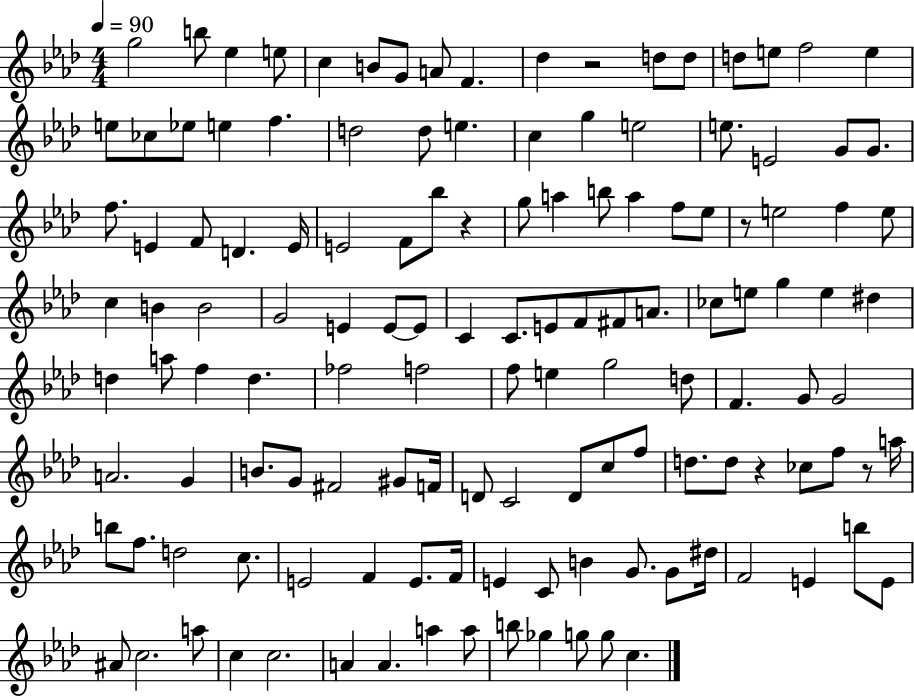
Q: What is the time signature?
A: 4/4